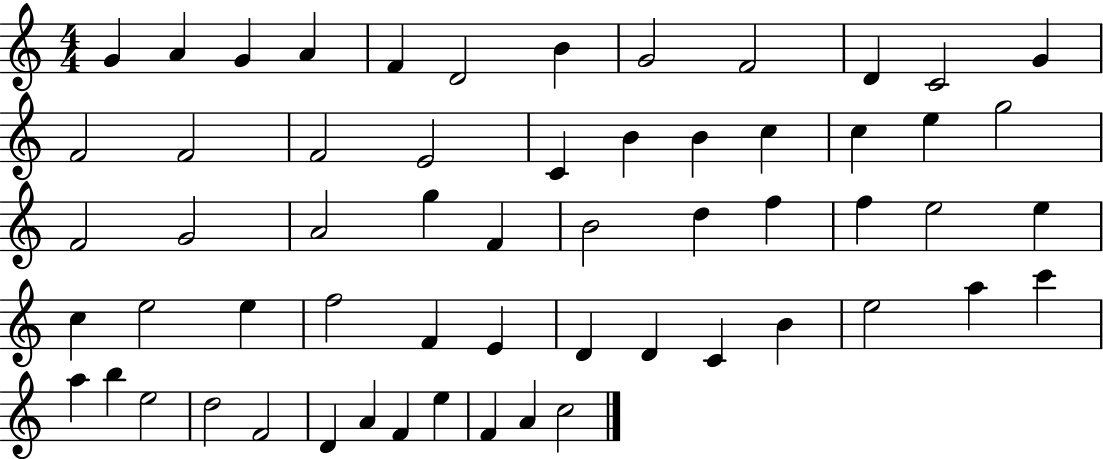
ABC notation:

X:1
T:
M:4/4
L:1/8
K:C
G2 A2 G2 A2 | F2 D4 B2 | G4 F4 | D2 C4 G2 |
F4 F4 | F4 E4 | C2 B2 B2 c2 | c2 e2 g4 |
F4 G4 | A4 g2 F2 | B4 d2 f2 | f2 e4 e2 |
c2 e4 e2 | f4 F2 E2 | D2 D2 C2 B2 | e4 a2 c'2 |
a2 b2 e4 | d4 F4 | D2 A2 F2 e2 | F2 A2 c4 |]